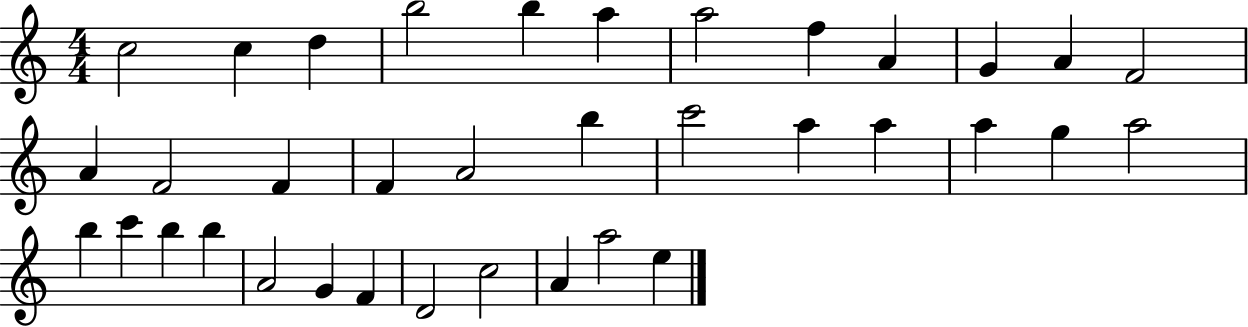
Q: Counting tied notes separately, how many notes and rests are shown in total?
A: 36